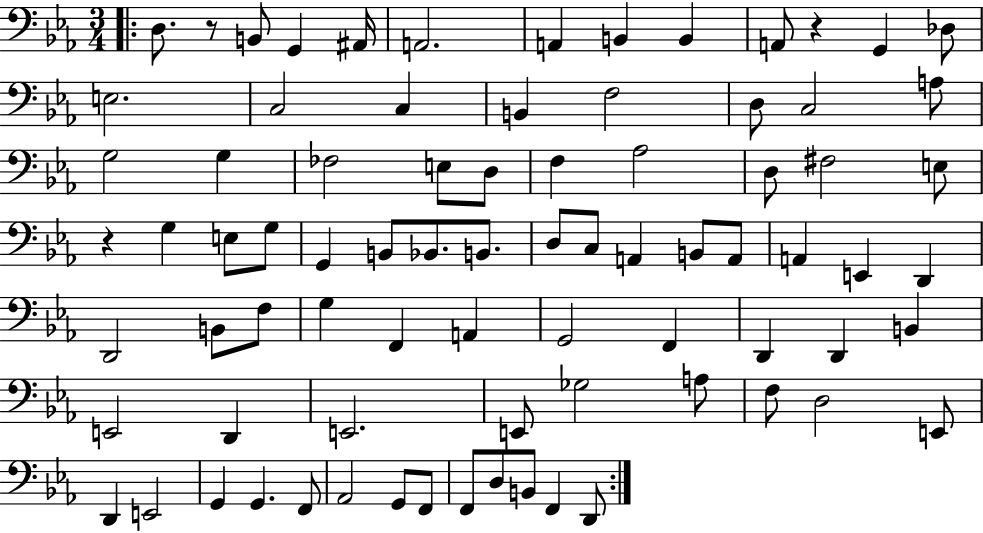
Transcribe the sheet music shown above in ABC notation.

X:1
T:
M:3/4
L:1/8
K:Eb clef=bass
|: D,3/2 z =B,, G,,2 ^A,,/2 | =A,,6 | =A,,2 =B,,2 =B,,2 | =A,, z2 G,,2 _D, |
=E,6 | C,4 C,2 | =B,,2 F,4 | D, C,4 =A, |
G,4 G,2 | _F,4 =E, D, | F,2 A,4 | D, ^F,4 =E, |
z2 G,2 =E, G, | G,,2 =B,, _B,,3/2 =B,,3/2 | D, C, =A,,2 =B,, =A,, | =A,,2 =E,,2 D,,2 |
D,,4 =B,, F, | G,2 F,,2 =A,,2 | G,,4 F,,2 | D,,2 D,,2 =B,,2 |
=E,,4 D,,2 | =E,,6 | =E,, _G,4 =A, | F, D,4 =E,, |
D,,2 =E,,4 | G,,2 G,,3 F,, | A,,4 G,, F,, | F,, D, =B,, F,,2 D,, :|